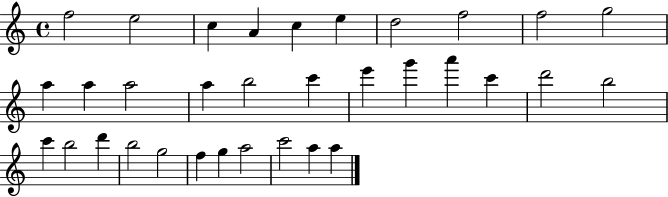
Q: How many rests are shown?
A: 0